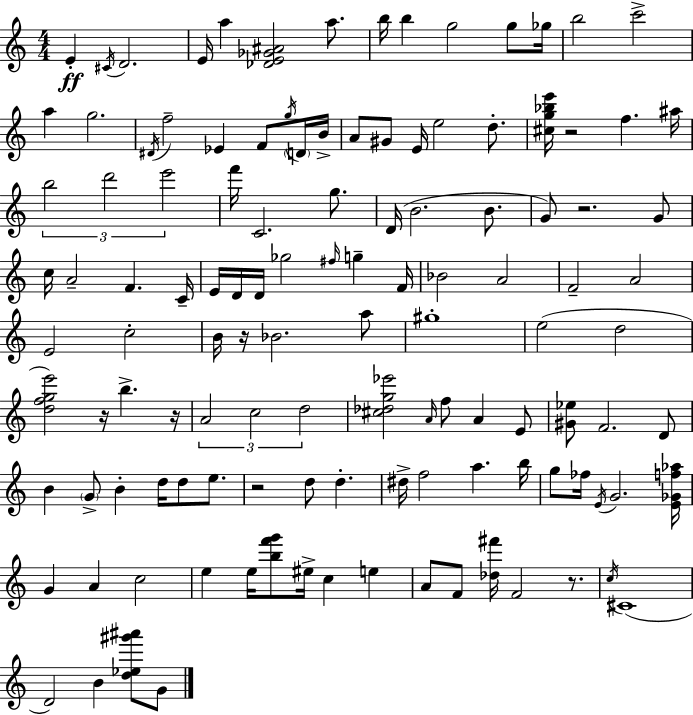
E4/q {C#4/s} D4/h. E4/s A5/q [Db4,E4,Gb4,A#4]/h A5/e. B5/s B5/q G5/h G5/e Gb5/s B5/h C6/h A5/q G5/h. {D#4/s} F5/h Eb4/q F4/e {G5/s} D4/s B4/s A4/e G#4/e E4/s E5/h D5/e. [C#5,G5,Bb5,E6]/s R/h F5/q. A#5/s 3(B5/h D6/h E6/h) F6/s C4/h. G5/e. D4/s B4/h. B4/e. G4/e R/h. G4/e C5/s A4/h F4/q. C4/s E4/s D4/s D4/s Gb5/h {F#5/s} G5/q F4/s Bb4/h A4/h F4/h A4/h E4/h C5/h B4/s R/s Bb4/h. A5/e G#5/w E5/h D5/h [D5,F5,G5,E6]/h R/s B5/q. R/s 3(A4/h C5/h D5/h) [C#5,Db5,G5,Eb6]/h {A4/s} F5/e A4/q E4/e [G#4,Eb5]/e F4/h. D4/e B4/q G4/e B4/q D5/s D5/e E5/e. R/h D5/e D5/q. D#5/s F5/h A5/q. B5/s G5/e Fb5/s {E4/s} G4/h. [E4,Gb4,F5,Ab5]/s G4/q A4/q C5/h E5/q E5/s [B5,F6,G6]/e E#5/s C5/q E5/q A4/e F4/e [Db5,F#6]/s F4/h R/e. {C5/s} C#4/w D4/h B4/q [D5,Eb5,G#6,A#6]/e G4/e